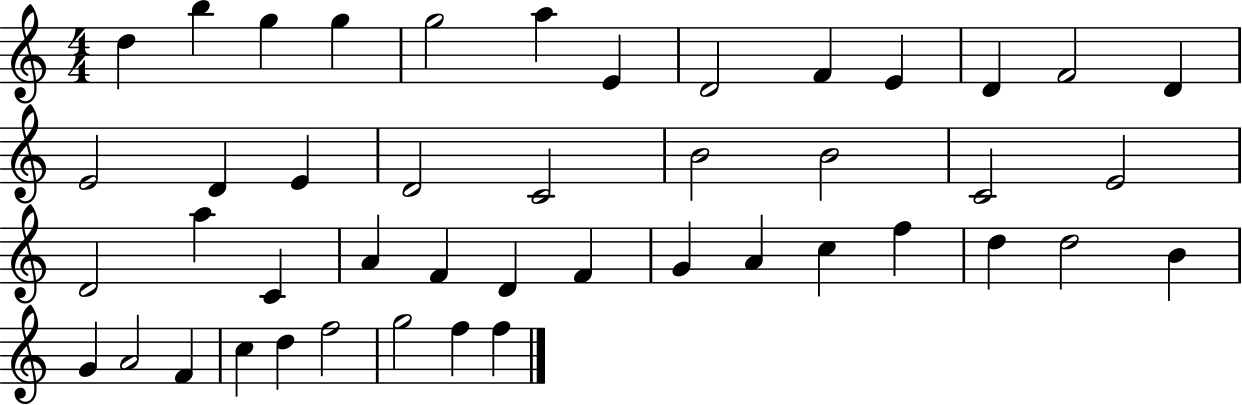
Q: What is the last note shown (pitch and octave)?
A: F5